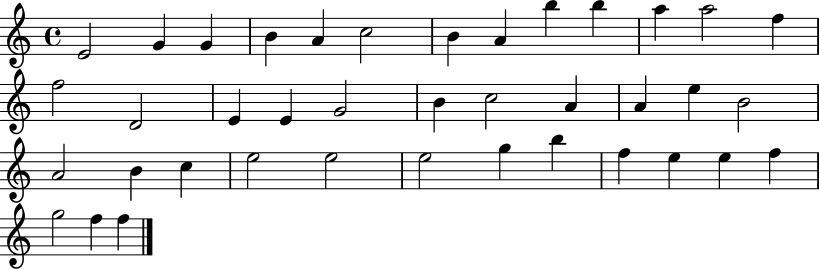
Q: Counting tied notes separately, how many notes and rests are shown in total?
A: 39